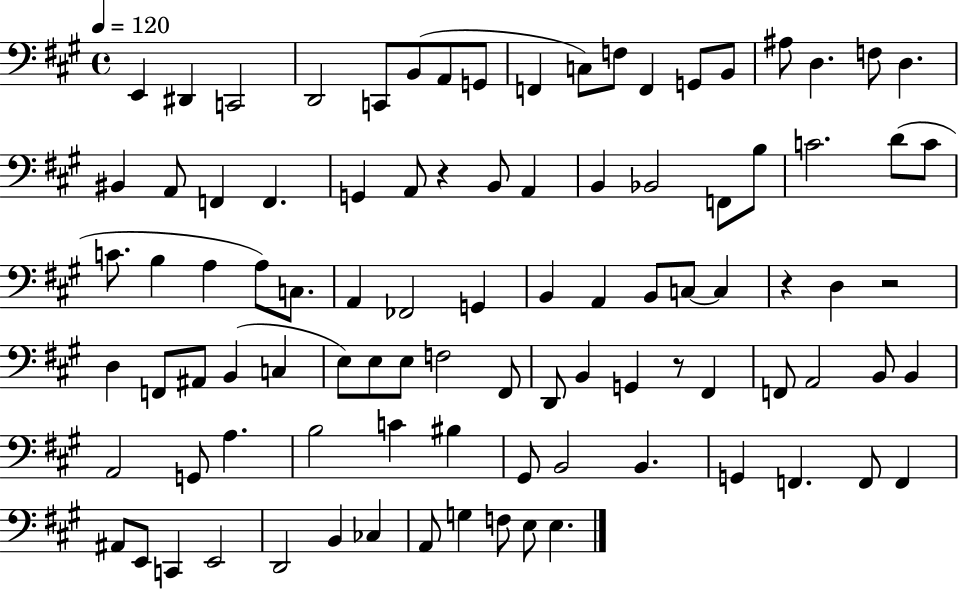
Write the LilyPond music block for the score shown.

{
  \clef bass
  \time 4/4
  \defaultTimeSignature
  \key a \major
  \tempo 4 = 120
  e,4 dis,4 c,2 | d,2 c,8 b,8( a,8 g,8 | f,4 c8) f8 f,4 g,8 b,8 | ais8 d4. f8 d4. | \break bis,4 a,8 f,4 f,4. | g,4 a,8 r4 b,8 a,4 | b,4 bes,2 f,8 b8 | c'2. d'8( c'8 | \break c'8. b4 a4 a8) c8. | a,4 fes,2 g,4 | b,4 a,4 b,8 c8~ c4 | r4 d4 r2 | \break d4 f,8 ais,8 b,4( c4 | e8) e8 e8 f2 fis,8 | d,8 b,4 g,4 r8 fis,4 | f,8 a,2 b,8 b,4 | \break a,2 g,8 a4. | b2 c'4 bis4 | gis,8 b,2 b,4. | g,4 f,4. f,8 f,4 | \break ais,8 e,8 c,4 e,2 | d,2 b,4 ces4 | a,8 g4 f8 e8 e4. | \bar "|."
}